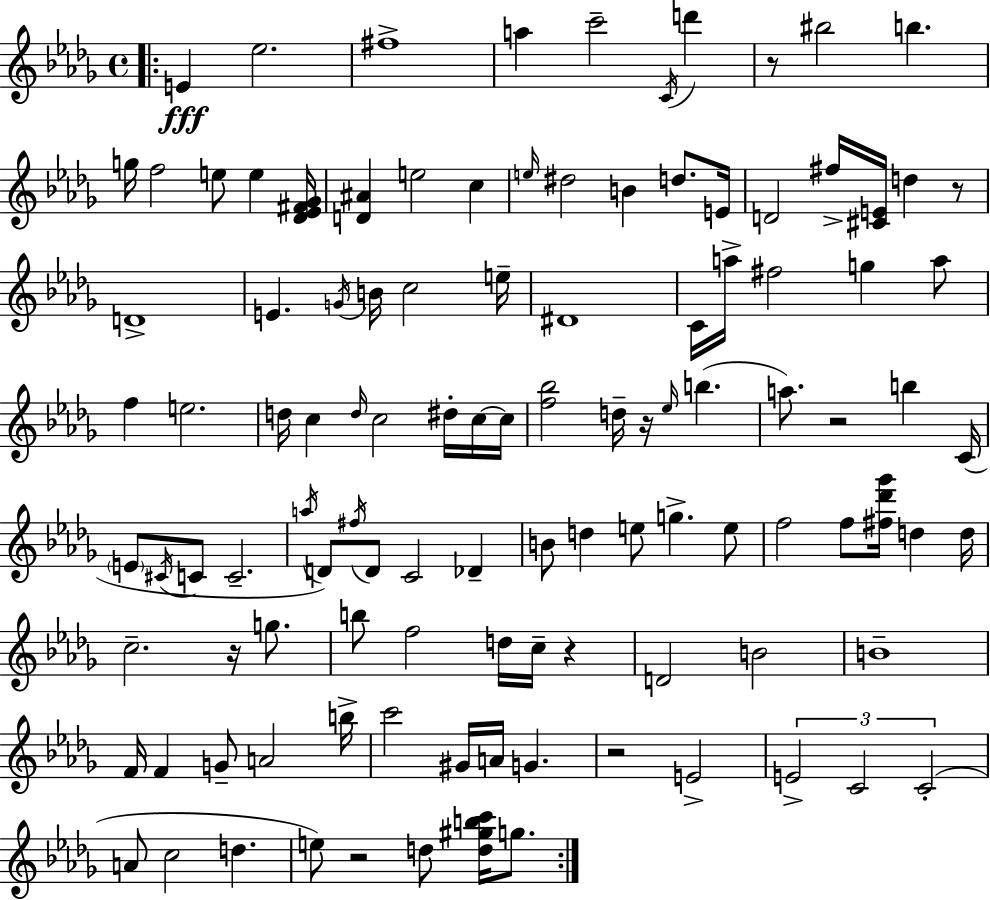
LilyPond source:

{
  \clef treble
  \time 4/4
  \defaultTimeSignature
  \key bes \minor
  \repeat volta 2 { \bar ".|:" e'4\fff ees''2. | fis''1-> | a''4 c'''2-- \acciaccatura { c'16 } d'''4 | r8 bis''2 b''4. | \break g''16 f''2 e''8 e''4 <des' ees' fis' ges'>16 | <d' ais'>4 e''2 c''4 | \grace { e''16 } dis''2 b'4 d''8. e'16 | d'2 fis''16-> <cis' e'>16 d''4 r8 | \break d'1-> | e'4. \acciaccatura { g'16 } b'16 c''2 e''16-- | dis'1 | c'16 a''16-> fis''2 g''4 a''8 | \break f''4 e''2. | d''16 c''4 \grace { d''16 } c''2 dis''16-. c''16~ c''16 | <f'' bes''>2 d''16-- r16 \grace { ees''16 }( b''4. | a''8.) r2 b''4 c'16( | \break \parenthesize e'8 \acciaccatura { cis'16 } c'8 c'2.-- | \acciaccatura { a''16 }) d'8 \acciaccatura { fis''16 } d'8 c'2 des'4-- | b'8 d''4 e''8 g''4.-> e''8 | f''2 f''8 <fis'' des''' ges'''>16 d''4 d''16 | \break c''2.-- r16 g''8. | b''8 f''2 d''16 c''16-- r4 | d'2 b'2 | b'1-- | \break f'16 f'4 g'8-- a'2 b''16-> | c'''2 gis'16 a'16 g'4. | r2 e'2-> | \tuplet 3/2 { e'2-> c'2 c'2-.( } | \break a'8 c''2 d''4. | e''8) r2 d''8 <d'' gis'' b'' c'''>16 g''8. | }
}